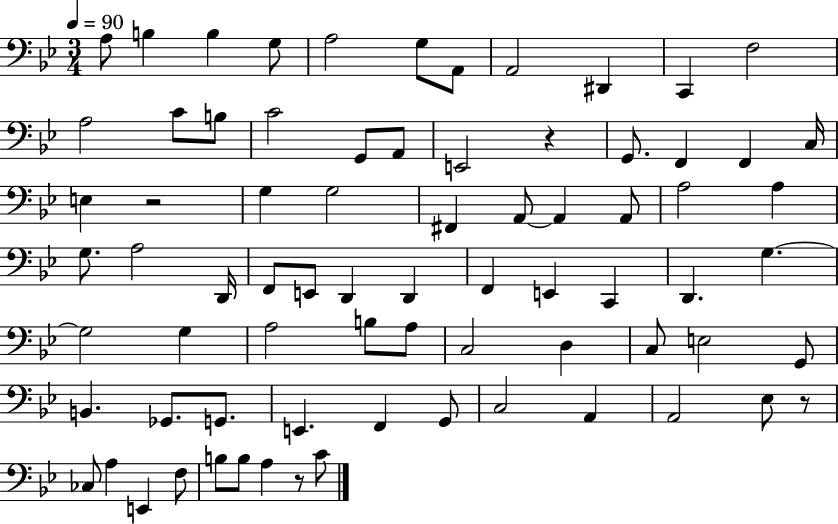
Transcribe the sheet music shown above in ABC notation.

X:1
T:
M:3/4
L:1/8
Q:1/4=90
K:Bb clef=bass
A, =B,2 =B,2 G, | A,4 G, A,, | A,,4 ^D,,2 | C,,2 F,4 |
A,4 C =B, | C4 G,, A,, | =E,,4 z2 | G,,3/2 F,,2 F,,2 C,/2 |
=E,2 z4 | G,2 G,4 | ^F,,2 A,,- A,,2 A,, | A,4 A,2 |
G,3/2 A,4 D,,/2 | F,, =E,, D,,2 D,,2 | F,,2 =E,,2 C,,2 | D,,3 G,3- |
G,4 G,2 | A,4 =B, A, | C,4 D,2 | C, =E,4 G,, |
=B,,3 _G,,3/2 =G,,3/2 | =E,,3 F,,2 G,, | C,4 A,,2 | A,,4 E, z |
_C, A,2 =E,,2 F, | =B, =B, A,2 z C |]